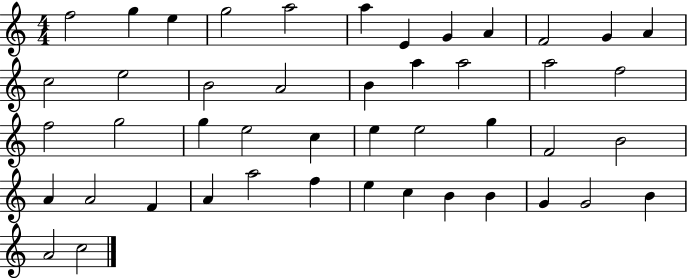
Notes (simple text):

F5/h G5/q E5/q G5/h A5/h A5/q E4/q G4/q A4/q F4/h G4/q A4/q C5/h E5/h B4/h A4/h B4/q A5/q A5/h A5/h F5/h F5/h G5/h G5/q E5/h C5/q E5/q E5/h G5/q F4/h B4/h A4/q A4/h F4/q A4/q A5/h F5/q E5/q C5/q B4/q B4/q G4/q G4/h B4/q A4/h C5/h